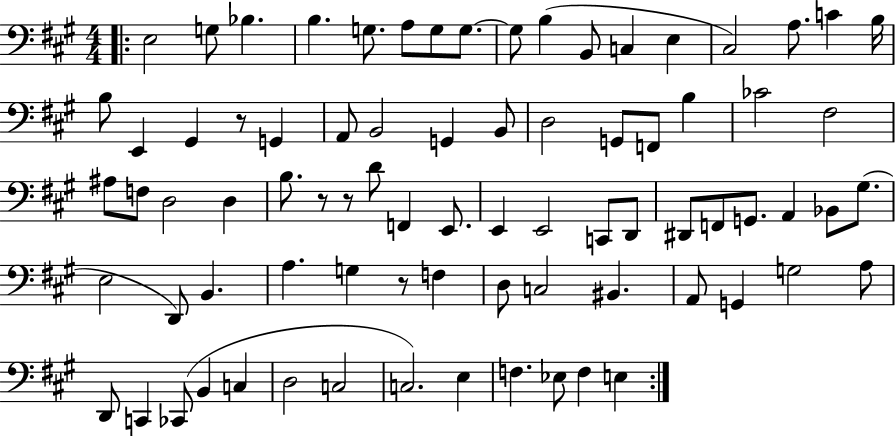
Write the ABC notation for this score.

X:1
T:
M:4/4
L:1/8
K:A clef=bass
|: E,4 =G, _B,3 | B,3 =G,3/2 A, =G, =G,3/2- | =G, (B,2 B,, =C,2 E,2 | C,4) A,3/2 =C2 B,/2 |
B, E,,2 G,,2 z =G,,2 | A,, B,,4 =G,,2 B,, | D,4 =G,, =F,, B,2 | _C4 F,4 |
^A, =F, D,4 D,2 | B,3/2 z z D =F,,2 E,,3/2 | E,,2 E,,4 =C,, D,, | ^D,, =F,, =G,,3/2 A,,2 _B,, (^G,3/2 |
E,4 D,,) B,,3 | A,3 =G,2 z =F,2 | D, =C,4 ^B,,3 | A,, =G,,2 =G,4 A, |
D,, =C,,2 (_C,, B,,2 =C,2 | D,4 =C,4 | =C,6) E,2 | =F,3 _E, =F,2 =E,2 :|